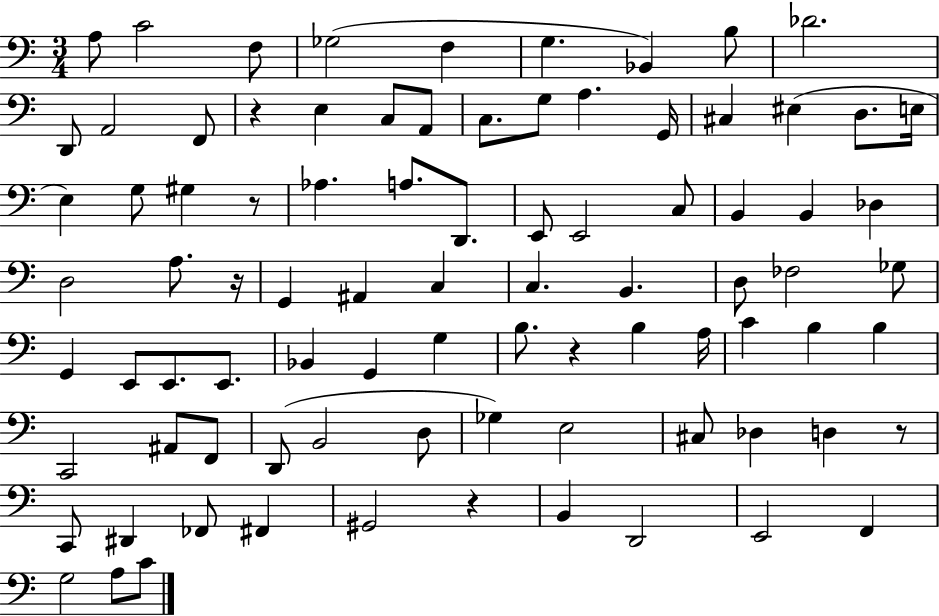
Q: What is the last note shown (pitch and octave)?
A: C4